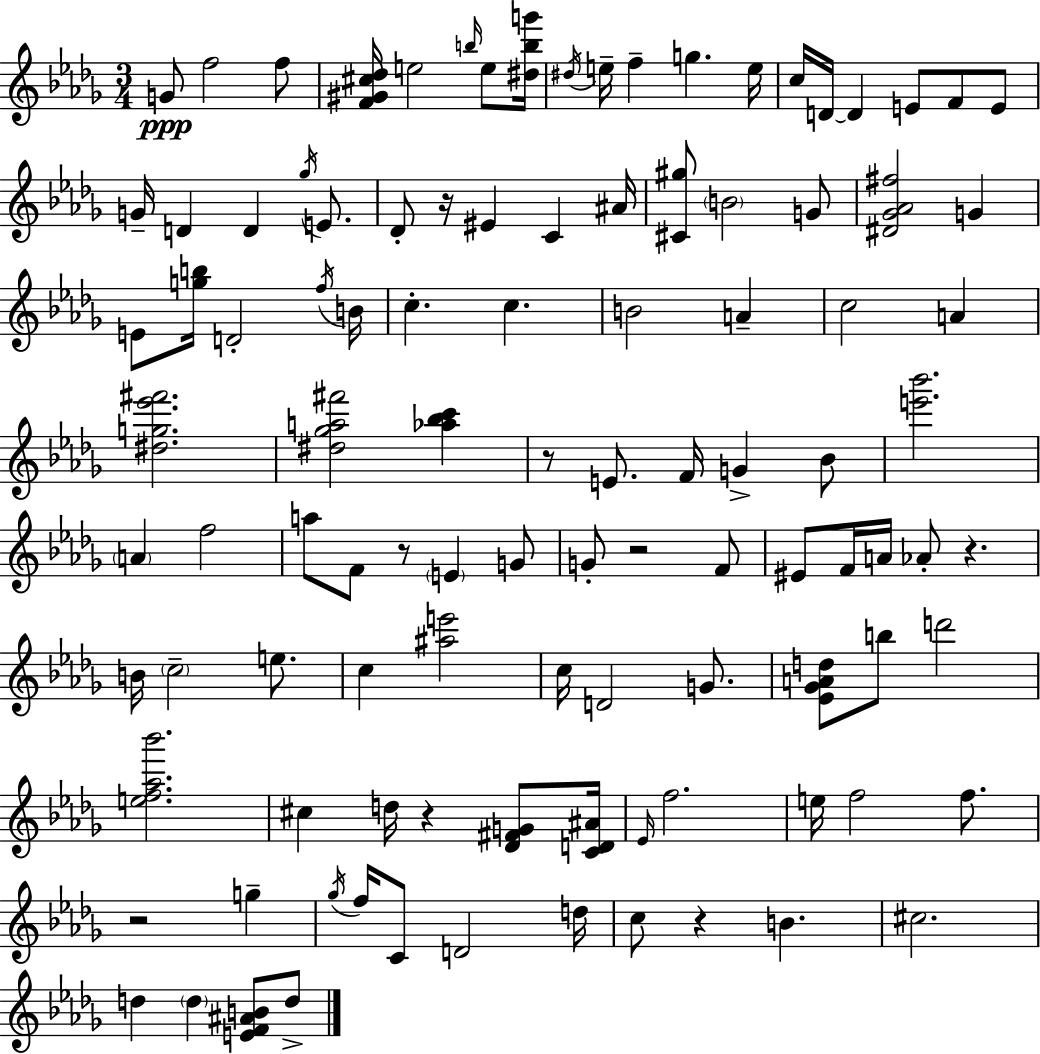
G4/e F5/h F5/e [F4,G#4,C#5,Db5]/s E5/h {B5/s} E5/e [D#5,B5,G6]/s {D#5/s} E5/s F5/q G5/q. E5/s C5/s D4/s D4/q E4/e F4/e E4/e G4/s D4/q D4/q {Gb5/s} E4/e. Db4/e R/s E#4/q C4/q A#4/s [C#4,G#5]/e B4/h G4/e [D#4,Gb4,Ab4,F#5]/h G4/q E4/e [G5,B5]/s D4/h {F5/s} B4/s C5/q. C5/q. B4/h A4/q C5/h A4/q [D#5,G5,Eb6,F#6]/h. [D#5,Gb5,A5,F#6]/h [Ab5,Bb5,C6]/q R/e E4/e. F4/s G4/q Bb4/e [E6,Bb6]/h. A4/q F5/h A5/e F4/e R/e E4/q G4/e G4/e R/h F4/e E#4/e F4/s A4/s Ab4/e R/q. B4/s C5/h E5/e. C5/q [A#5,E6]/h C5/s D4/h G4/e. [Eb4,Gb4,A4,D5]/e B5/e D6/h [E5,F5,Ab5,Bb6]/h. C#5/q D5/s R/q [Db4,F#4,G4]/e [C4,D4,A#4]/s {Eb4/s} F5/h. E5/s F5/h F5/e. R/h G5/q {Gb5/s} F5/s C4/e D4/h D5/s C5/e R/q B4/q. C#5/h. D5/q D5/q [E4,F4,A#4,B4]/e D5/e